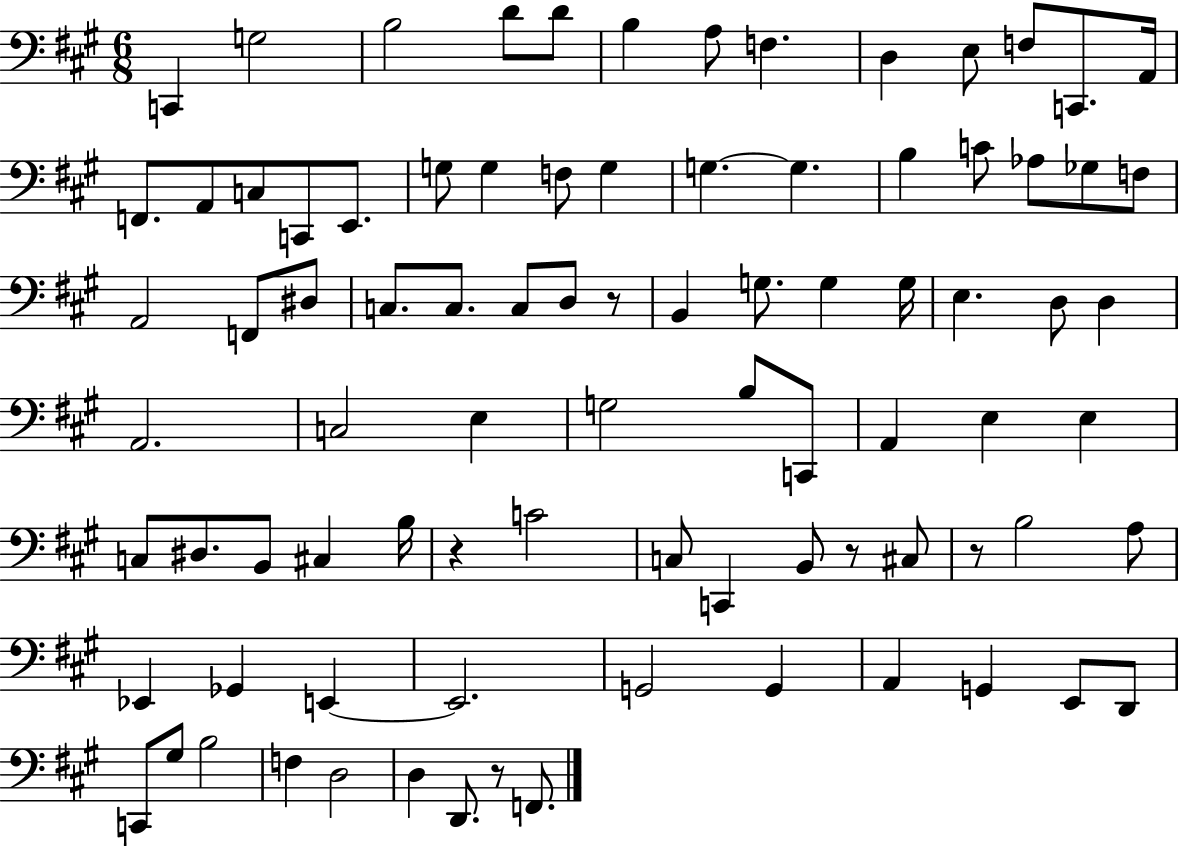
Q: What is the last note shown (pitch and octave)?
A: F2